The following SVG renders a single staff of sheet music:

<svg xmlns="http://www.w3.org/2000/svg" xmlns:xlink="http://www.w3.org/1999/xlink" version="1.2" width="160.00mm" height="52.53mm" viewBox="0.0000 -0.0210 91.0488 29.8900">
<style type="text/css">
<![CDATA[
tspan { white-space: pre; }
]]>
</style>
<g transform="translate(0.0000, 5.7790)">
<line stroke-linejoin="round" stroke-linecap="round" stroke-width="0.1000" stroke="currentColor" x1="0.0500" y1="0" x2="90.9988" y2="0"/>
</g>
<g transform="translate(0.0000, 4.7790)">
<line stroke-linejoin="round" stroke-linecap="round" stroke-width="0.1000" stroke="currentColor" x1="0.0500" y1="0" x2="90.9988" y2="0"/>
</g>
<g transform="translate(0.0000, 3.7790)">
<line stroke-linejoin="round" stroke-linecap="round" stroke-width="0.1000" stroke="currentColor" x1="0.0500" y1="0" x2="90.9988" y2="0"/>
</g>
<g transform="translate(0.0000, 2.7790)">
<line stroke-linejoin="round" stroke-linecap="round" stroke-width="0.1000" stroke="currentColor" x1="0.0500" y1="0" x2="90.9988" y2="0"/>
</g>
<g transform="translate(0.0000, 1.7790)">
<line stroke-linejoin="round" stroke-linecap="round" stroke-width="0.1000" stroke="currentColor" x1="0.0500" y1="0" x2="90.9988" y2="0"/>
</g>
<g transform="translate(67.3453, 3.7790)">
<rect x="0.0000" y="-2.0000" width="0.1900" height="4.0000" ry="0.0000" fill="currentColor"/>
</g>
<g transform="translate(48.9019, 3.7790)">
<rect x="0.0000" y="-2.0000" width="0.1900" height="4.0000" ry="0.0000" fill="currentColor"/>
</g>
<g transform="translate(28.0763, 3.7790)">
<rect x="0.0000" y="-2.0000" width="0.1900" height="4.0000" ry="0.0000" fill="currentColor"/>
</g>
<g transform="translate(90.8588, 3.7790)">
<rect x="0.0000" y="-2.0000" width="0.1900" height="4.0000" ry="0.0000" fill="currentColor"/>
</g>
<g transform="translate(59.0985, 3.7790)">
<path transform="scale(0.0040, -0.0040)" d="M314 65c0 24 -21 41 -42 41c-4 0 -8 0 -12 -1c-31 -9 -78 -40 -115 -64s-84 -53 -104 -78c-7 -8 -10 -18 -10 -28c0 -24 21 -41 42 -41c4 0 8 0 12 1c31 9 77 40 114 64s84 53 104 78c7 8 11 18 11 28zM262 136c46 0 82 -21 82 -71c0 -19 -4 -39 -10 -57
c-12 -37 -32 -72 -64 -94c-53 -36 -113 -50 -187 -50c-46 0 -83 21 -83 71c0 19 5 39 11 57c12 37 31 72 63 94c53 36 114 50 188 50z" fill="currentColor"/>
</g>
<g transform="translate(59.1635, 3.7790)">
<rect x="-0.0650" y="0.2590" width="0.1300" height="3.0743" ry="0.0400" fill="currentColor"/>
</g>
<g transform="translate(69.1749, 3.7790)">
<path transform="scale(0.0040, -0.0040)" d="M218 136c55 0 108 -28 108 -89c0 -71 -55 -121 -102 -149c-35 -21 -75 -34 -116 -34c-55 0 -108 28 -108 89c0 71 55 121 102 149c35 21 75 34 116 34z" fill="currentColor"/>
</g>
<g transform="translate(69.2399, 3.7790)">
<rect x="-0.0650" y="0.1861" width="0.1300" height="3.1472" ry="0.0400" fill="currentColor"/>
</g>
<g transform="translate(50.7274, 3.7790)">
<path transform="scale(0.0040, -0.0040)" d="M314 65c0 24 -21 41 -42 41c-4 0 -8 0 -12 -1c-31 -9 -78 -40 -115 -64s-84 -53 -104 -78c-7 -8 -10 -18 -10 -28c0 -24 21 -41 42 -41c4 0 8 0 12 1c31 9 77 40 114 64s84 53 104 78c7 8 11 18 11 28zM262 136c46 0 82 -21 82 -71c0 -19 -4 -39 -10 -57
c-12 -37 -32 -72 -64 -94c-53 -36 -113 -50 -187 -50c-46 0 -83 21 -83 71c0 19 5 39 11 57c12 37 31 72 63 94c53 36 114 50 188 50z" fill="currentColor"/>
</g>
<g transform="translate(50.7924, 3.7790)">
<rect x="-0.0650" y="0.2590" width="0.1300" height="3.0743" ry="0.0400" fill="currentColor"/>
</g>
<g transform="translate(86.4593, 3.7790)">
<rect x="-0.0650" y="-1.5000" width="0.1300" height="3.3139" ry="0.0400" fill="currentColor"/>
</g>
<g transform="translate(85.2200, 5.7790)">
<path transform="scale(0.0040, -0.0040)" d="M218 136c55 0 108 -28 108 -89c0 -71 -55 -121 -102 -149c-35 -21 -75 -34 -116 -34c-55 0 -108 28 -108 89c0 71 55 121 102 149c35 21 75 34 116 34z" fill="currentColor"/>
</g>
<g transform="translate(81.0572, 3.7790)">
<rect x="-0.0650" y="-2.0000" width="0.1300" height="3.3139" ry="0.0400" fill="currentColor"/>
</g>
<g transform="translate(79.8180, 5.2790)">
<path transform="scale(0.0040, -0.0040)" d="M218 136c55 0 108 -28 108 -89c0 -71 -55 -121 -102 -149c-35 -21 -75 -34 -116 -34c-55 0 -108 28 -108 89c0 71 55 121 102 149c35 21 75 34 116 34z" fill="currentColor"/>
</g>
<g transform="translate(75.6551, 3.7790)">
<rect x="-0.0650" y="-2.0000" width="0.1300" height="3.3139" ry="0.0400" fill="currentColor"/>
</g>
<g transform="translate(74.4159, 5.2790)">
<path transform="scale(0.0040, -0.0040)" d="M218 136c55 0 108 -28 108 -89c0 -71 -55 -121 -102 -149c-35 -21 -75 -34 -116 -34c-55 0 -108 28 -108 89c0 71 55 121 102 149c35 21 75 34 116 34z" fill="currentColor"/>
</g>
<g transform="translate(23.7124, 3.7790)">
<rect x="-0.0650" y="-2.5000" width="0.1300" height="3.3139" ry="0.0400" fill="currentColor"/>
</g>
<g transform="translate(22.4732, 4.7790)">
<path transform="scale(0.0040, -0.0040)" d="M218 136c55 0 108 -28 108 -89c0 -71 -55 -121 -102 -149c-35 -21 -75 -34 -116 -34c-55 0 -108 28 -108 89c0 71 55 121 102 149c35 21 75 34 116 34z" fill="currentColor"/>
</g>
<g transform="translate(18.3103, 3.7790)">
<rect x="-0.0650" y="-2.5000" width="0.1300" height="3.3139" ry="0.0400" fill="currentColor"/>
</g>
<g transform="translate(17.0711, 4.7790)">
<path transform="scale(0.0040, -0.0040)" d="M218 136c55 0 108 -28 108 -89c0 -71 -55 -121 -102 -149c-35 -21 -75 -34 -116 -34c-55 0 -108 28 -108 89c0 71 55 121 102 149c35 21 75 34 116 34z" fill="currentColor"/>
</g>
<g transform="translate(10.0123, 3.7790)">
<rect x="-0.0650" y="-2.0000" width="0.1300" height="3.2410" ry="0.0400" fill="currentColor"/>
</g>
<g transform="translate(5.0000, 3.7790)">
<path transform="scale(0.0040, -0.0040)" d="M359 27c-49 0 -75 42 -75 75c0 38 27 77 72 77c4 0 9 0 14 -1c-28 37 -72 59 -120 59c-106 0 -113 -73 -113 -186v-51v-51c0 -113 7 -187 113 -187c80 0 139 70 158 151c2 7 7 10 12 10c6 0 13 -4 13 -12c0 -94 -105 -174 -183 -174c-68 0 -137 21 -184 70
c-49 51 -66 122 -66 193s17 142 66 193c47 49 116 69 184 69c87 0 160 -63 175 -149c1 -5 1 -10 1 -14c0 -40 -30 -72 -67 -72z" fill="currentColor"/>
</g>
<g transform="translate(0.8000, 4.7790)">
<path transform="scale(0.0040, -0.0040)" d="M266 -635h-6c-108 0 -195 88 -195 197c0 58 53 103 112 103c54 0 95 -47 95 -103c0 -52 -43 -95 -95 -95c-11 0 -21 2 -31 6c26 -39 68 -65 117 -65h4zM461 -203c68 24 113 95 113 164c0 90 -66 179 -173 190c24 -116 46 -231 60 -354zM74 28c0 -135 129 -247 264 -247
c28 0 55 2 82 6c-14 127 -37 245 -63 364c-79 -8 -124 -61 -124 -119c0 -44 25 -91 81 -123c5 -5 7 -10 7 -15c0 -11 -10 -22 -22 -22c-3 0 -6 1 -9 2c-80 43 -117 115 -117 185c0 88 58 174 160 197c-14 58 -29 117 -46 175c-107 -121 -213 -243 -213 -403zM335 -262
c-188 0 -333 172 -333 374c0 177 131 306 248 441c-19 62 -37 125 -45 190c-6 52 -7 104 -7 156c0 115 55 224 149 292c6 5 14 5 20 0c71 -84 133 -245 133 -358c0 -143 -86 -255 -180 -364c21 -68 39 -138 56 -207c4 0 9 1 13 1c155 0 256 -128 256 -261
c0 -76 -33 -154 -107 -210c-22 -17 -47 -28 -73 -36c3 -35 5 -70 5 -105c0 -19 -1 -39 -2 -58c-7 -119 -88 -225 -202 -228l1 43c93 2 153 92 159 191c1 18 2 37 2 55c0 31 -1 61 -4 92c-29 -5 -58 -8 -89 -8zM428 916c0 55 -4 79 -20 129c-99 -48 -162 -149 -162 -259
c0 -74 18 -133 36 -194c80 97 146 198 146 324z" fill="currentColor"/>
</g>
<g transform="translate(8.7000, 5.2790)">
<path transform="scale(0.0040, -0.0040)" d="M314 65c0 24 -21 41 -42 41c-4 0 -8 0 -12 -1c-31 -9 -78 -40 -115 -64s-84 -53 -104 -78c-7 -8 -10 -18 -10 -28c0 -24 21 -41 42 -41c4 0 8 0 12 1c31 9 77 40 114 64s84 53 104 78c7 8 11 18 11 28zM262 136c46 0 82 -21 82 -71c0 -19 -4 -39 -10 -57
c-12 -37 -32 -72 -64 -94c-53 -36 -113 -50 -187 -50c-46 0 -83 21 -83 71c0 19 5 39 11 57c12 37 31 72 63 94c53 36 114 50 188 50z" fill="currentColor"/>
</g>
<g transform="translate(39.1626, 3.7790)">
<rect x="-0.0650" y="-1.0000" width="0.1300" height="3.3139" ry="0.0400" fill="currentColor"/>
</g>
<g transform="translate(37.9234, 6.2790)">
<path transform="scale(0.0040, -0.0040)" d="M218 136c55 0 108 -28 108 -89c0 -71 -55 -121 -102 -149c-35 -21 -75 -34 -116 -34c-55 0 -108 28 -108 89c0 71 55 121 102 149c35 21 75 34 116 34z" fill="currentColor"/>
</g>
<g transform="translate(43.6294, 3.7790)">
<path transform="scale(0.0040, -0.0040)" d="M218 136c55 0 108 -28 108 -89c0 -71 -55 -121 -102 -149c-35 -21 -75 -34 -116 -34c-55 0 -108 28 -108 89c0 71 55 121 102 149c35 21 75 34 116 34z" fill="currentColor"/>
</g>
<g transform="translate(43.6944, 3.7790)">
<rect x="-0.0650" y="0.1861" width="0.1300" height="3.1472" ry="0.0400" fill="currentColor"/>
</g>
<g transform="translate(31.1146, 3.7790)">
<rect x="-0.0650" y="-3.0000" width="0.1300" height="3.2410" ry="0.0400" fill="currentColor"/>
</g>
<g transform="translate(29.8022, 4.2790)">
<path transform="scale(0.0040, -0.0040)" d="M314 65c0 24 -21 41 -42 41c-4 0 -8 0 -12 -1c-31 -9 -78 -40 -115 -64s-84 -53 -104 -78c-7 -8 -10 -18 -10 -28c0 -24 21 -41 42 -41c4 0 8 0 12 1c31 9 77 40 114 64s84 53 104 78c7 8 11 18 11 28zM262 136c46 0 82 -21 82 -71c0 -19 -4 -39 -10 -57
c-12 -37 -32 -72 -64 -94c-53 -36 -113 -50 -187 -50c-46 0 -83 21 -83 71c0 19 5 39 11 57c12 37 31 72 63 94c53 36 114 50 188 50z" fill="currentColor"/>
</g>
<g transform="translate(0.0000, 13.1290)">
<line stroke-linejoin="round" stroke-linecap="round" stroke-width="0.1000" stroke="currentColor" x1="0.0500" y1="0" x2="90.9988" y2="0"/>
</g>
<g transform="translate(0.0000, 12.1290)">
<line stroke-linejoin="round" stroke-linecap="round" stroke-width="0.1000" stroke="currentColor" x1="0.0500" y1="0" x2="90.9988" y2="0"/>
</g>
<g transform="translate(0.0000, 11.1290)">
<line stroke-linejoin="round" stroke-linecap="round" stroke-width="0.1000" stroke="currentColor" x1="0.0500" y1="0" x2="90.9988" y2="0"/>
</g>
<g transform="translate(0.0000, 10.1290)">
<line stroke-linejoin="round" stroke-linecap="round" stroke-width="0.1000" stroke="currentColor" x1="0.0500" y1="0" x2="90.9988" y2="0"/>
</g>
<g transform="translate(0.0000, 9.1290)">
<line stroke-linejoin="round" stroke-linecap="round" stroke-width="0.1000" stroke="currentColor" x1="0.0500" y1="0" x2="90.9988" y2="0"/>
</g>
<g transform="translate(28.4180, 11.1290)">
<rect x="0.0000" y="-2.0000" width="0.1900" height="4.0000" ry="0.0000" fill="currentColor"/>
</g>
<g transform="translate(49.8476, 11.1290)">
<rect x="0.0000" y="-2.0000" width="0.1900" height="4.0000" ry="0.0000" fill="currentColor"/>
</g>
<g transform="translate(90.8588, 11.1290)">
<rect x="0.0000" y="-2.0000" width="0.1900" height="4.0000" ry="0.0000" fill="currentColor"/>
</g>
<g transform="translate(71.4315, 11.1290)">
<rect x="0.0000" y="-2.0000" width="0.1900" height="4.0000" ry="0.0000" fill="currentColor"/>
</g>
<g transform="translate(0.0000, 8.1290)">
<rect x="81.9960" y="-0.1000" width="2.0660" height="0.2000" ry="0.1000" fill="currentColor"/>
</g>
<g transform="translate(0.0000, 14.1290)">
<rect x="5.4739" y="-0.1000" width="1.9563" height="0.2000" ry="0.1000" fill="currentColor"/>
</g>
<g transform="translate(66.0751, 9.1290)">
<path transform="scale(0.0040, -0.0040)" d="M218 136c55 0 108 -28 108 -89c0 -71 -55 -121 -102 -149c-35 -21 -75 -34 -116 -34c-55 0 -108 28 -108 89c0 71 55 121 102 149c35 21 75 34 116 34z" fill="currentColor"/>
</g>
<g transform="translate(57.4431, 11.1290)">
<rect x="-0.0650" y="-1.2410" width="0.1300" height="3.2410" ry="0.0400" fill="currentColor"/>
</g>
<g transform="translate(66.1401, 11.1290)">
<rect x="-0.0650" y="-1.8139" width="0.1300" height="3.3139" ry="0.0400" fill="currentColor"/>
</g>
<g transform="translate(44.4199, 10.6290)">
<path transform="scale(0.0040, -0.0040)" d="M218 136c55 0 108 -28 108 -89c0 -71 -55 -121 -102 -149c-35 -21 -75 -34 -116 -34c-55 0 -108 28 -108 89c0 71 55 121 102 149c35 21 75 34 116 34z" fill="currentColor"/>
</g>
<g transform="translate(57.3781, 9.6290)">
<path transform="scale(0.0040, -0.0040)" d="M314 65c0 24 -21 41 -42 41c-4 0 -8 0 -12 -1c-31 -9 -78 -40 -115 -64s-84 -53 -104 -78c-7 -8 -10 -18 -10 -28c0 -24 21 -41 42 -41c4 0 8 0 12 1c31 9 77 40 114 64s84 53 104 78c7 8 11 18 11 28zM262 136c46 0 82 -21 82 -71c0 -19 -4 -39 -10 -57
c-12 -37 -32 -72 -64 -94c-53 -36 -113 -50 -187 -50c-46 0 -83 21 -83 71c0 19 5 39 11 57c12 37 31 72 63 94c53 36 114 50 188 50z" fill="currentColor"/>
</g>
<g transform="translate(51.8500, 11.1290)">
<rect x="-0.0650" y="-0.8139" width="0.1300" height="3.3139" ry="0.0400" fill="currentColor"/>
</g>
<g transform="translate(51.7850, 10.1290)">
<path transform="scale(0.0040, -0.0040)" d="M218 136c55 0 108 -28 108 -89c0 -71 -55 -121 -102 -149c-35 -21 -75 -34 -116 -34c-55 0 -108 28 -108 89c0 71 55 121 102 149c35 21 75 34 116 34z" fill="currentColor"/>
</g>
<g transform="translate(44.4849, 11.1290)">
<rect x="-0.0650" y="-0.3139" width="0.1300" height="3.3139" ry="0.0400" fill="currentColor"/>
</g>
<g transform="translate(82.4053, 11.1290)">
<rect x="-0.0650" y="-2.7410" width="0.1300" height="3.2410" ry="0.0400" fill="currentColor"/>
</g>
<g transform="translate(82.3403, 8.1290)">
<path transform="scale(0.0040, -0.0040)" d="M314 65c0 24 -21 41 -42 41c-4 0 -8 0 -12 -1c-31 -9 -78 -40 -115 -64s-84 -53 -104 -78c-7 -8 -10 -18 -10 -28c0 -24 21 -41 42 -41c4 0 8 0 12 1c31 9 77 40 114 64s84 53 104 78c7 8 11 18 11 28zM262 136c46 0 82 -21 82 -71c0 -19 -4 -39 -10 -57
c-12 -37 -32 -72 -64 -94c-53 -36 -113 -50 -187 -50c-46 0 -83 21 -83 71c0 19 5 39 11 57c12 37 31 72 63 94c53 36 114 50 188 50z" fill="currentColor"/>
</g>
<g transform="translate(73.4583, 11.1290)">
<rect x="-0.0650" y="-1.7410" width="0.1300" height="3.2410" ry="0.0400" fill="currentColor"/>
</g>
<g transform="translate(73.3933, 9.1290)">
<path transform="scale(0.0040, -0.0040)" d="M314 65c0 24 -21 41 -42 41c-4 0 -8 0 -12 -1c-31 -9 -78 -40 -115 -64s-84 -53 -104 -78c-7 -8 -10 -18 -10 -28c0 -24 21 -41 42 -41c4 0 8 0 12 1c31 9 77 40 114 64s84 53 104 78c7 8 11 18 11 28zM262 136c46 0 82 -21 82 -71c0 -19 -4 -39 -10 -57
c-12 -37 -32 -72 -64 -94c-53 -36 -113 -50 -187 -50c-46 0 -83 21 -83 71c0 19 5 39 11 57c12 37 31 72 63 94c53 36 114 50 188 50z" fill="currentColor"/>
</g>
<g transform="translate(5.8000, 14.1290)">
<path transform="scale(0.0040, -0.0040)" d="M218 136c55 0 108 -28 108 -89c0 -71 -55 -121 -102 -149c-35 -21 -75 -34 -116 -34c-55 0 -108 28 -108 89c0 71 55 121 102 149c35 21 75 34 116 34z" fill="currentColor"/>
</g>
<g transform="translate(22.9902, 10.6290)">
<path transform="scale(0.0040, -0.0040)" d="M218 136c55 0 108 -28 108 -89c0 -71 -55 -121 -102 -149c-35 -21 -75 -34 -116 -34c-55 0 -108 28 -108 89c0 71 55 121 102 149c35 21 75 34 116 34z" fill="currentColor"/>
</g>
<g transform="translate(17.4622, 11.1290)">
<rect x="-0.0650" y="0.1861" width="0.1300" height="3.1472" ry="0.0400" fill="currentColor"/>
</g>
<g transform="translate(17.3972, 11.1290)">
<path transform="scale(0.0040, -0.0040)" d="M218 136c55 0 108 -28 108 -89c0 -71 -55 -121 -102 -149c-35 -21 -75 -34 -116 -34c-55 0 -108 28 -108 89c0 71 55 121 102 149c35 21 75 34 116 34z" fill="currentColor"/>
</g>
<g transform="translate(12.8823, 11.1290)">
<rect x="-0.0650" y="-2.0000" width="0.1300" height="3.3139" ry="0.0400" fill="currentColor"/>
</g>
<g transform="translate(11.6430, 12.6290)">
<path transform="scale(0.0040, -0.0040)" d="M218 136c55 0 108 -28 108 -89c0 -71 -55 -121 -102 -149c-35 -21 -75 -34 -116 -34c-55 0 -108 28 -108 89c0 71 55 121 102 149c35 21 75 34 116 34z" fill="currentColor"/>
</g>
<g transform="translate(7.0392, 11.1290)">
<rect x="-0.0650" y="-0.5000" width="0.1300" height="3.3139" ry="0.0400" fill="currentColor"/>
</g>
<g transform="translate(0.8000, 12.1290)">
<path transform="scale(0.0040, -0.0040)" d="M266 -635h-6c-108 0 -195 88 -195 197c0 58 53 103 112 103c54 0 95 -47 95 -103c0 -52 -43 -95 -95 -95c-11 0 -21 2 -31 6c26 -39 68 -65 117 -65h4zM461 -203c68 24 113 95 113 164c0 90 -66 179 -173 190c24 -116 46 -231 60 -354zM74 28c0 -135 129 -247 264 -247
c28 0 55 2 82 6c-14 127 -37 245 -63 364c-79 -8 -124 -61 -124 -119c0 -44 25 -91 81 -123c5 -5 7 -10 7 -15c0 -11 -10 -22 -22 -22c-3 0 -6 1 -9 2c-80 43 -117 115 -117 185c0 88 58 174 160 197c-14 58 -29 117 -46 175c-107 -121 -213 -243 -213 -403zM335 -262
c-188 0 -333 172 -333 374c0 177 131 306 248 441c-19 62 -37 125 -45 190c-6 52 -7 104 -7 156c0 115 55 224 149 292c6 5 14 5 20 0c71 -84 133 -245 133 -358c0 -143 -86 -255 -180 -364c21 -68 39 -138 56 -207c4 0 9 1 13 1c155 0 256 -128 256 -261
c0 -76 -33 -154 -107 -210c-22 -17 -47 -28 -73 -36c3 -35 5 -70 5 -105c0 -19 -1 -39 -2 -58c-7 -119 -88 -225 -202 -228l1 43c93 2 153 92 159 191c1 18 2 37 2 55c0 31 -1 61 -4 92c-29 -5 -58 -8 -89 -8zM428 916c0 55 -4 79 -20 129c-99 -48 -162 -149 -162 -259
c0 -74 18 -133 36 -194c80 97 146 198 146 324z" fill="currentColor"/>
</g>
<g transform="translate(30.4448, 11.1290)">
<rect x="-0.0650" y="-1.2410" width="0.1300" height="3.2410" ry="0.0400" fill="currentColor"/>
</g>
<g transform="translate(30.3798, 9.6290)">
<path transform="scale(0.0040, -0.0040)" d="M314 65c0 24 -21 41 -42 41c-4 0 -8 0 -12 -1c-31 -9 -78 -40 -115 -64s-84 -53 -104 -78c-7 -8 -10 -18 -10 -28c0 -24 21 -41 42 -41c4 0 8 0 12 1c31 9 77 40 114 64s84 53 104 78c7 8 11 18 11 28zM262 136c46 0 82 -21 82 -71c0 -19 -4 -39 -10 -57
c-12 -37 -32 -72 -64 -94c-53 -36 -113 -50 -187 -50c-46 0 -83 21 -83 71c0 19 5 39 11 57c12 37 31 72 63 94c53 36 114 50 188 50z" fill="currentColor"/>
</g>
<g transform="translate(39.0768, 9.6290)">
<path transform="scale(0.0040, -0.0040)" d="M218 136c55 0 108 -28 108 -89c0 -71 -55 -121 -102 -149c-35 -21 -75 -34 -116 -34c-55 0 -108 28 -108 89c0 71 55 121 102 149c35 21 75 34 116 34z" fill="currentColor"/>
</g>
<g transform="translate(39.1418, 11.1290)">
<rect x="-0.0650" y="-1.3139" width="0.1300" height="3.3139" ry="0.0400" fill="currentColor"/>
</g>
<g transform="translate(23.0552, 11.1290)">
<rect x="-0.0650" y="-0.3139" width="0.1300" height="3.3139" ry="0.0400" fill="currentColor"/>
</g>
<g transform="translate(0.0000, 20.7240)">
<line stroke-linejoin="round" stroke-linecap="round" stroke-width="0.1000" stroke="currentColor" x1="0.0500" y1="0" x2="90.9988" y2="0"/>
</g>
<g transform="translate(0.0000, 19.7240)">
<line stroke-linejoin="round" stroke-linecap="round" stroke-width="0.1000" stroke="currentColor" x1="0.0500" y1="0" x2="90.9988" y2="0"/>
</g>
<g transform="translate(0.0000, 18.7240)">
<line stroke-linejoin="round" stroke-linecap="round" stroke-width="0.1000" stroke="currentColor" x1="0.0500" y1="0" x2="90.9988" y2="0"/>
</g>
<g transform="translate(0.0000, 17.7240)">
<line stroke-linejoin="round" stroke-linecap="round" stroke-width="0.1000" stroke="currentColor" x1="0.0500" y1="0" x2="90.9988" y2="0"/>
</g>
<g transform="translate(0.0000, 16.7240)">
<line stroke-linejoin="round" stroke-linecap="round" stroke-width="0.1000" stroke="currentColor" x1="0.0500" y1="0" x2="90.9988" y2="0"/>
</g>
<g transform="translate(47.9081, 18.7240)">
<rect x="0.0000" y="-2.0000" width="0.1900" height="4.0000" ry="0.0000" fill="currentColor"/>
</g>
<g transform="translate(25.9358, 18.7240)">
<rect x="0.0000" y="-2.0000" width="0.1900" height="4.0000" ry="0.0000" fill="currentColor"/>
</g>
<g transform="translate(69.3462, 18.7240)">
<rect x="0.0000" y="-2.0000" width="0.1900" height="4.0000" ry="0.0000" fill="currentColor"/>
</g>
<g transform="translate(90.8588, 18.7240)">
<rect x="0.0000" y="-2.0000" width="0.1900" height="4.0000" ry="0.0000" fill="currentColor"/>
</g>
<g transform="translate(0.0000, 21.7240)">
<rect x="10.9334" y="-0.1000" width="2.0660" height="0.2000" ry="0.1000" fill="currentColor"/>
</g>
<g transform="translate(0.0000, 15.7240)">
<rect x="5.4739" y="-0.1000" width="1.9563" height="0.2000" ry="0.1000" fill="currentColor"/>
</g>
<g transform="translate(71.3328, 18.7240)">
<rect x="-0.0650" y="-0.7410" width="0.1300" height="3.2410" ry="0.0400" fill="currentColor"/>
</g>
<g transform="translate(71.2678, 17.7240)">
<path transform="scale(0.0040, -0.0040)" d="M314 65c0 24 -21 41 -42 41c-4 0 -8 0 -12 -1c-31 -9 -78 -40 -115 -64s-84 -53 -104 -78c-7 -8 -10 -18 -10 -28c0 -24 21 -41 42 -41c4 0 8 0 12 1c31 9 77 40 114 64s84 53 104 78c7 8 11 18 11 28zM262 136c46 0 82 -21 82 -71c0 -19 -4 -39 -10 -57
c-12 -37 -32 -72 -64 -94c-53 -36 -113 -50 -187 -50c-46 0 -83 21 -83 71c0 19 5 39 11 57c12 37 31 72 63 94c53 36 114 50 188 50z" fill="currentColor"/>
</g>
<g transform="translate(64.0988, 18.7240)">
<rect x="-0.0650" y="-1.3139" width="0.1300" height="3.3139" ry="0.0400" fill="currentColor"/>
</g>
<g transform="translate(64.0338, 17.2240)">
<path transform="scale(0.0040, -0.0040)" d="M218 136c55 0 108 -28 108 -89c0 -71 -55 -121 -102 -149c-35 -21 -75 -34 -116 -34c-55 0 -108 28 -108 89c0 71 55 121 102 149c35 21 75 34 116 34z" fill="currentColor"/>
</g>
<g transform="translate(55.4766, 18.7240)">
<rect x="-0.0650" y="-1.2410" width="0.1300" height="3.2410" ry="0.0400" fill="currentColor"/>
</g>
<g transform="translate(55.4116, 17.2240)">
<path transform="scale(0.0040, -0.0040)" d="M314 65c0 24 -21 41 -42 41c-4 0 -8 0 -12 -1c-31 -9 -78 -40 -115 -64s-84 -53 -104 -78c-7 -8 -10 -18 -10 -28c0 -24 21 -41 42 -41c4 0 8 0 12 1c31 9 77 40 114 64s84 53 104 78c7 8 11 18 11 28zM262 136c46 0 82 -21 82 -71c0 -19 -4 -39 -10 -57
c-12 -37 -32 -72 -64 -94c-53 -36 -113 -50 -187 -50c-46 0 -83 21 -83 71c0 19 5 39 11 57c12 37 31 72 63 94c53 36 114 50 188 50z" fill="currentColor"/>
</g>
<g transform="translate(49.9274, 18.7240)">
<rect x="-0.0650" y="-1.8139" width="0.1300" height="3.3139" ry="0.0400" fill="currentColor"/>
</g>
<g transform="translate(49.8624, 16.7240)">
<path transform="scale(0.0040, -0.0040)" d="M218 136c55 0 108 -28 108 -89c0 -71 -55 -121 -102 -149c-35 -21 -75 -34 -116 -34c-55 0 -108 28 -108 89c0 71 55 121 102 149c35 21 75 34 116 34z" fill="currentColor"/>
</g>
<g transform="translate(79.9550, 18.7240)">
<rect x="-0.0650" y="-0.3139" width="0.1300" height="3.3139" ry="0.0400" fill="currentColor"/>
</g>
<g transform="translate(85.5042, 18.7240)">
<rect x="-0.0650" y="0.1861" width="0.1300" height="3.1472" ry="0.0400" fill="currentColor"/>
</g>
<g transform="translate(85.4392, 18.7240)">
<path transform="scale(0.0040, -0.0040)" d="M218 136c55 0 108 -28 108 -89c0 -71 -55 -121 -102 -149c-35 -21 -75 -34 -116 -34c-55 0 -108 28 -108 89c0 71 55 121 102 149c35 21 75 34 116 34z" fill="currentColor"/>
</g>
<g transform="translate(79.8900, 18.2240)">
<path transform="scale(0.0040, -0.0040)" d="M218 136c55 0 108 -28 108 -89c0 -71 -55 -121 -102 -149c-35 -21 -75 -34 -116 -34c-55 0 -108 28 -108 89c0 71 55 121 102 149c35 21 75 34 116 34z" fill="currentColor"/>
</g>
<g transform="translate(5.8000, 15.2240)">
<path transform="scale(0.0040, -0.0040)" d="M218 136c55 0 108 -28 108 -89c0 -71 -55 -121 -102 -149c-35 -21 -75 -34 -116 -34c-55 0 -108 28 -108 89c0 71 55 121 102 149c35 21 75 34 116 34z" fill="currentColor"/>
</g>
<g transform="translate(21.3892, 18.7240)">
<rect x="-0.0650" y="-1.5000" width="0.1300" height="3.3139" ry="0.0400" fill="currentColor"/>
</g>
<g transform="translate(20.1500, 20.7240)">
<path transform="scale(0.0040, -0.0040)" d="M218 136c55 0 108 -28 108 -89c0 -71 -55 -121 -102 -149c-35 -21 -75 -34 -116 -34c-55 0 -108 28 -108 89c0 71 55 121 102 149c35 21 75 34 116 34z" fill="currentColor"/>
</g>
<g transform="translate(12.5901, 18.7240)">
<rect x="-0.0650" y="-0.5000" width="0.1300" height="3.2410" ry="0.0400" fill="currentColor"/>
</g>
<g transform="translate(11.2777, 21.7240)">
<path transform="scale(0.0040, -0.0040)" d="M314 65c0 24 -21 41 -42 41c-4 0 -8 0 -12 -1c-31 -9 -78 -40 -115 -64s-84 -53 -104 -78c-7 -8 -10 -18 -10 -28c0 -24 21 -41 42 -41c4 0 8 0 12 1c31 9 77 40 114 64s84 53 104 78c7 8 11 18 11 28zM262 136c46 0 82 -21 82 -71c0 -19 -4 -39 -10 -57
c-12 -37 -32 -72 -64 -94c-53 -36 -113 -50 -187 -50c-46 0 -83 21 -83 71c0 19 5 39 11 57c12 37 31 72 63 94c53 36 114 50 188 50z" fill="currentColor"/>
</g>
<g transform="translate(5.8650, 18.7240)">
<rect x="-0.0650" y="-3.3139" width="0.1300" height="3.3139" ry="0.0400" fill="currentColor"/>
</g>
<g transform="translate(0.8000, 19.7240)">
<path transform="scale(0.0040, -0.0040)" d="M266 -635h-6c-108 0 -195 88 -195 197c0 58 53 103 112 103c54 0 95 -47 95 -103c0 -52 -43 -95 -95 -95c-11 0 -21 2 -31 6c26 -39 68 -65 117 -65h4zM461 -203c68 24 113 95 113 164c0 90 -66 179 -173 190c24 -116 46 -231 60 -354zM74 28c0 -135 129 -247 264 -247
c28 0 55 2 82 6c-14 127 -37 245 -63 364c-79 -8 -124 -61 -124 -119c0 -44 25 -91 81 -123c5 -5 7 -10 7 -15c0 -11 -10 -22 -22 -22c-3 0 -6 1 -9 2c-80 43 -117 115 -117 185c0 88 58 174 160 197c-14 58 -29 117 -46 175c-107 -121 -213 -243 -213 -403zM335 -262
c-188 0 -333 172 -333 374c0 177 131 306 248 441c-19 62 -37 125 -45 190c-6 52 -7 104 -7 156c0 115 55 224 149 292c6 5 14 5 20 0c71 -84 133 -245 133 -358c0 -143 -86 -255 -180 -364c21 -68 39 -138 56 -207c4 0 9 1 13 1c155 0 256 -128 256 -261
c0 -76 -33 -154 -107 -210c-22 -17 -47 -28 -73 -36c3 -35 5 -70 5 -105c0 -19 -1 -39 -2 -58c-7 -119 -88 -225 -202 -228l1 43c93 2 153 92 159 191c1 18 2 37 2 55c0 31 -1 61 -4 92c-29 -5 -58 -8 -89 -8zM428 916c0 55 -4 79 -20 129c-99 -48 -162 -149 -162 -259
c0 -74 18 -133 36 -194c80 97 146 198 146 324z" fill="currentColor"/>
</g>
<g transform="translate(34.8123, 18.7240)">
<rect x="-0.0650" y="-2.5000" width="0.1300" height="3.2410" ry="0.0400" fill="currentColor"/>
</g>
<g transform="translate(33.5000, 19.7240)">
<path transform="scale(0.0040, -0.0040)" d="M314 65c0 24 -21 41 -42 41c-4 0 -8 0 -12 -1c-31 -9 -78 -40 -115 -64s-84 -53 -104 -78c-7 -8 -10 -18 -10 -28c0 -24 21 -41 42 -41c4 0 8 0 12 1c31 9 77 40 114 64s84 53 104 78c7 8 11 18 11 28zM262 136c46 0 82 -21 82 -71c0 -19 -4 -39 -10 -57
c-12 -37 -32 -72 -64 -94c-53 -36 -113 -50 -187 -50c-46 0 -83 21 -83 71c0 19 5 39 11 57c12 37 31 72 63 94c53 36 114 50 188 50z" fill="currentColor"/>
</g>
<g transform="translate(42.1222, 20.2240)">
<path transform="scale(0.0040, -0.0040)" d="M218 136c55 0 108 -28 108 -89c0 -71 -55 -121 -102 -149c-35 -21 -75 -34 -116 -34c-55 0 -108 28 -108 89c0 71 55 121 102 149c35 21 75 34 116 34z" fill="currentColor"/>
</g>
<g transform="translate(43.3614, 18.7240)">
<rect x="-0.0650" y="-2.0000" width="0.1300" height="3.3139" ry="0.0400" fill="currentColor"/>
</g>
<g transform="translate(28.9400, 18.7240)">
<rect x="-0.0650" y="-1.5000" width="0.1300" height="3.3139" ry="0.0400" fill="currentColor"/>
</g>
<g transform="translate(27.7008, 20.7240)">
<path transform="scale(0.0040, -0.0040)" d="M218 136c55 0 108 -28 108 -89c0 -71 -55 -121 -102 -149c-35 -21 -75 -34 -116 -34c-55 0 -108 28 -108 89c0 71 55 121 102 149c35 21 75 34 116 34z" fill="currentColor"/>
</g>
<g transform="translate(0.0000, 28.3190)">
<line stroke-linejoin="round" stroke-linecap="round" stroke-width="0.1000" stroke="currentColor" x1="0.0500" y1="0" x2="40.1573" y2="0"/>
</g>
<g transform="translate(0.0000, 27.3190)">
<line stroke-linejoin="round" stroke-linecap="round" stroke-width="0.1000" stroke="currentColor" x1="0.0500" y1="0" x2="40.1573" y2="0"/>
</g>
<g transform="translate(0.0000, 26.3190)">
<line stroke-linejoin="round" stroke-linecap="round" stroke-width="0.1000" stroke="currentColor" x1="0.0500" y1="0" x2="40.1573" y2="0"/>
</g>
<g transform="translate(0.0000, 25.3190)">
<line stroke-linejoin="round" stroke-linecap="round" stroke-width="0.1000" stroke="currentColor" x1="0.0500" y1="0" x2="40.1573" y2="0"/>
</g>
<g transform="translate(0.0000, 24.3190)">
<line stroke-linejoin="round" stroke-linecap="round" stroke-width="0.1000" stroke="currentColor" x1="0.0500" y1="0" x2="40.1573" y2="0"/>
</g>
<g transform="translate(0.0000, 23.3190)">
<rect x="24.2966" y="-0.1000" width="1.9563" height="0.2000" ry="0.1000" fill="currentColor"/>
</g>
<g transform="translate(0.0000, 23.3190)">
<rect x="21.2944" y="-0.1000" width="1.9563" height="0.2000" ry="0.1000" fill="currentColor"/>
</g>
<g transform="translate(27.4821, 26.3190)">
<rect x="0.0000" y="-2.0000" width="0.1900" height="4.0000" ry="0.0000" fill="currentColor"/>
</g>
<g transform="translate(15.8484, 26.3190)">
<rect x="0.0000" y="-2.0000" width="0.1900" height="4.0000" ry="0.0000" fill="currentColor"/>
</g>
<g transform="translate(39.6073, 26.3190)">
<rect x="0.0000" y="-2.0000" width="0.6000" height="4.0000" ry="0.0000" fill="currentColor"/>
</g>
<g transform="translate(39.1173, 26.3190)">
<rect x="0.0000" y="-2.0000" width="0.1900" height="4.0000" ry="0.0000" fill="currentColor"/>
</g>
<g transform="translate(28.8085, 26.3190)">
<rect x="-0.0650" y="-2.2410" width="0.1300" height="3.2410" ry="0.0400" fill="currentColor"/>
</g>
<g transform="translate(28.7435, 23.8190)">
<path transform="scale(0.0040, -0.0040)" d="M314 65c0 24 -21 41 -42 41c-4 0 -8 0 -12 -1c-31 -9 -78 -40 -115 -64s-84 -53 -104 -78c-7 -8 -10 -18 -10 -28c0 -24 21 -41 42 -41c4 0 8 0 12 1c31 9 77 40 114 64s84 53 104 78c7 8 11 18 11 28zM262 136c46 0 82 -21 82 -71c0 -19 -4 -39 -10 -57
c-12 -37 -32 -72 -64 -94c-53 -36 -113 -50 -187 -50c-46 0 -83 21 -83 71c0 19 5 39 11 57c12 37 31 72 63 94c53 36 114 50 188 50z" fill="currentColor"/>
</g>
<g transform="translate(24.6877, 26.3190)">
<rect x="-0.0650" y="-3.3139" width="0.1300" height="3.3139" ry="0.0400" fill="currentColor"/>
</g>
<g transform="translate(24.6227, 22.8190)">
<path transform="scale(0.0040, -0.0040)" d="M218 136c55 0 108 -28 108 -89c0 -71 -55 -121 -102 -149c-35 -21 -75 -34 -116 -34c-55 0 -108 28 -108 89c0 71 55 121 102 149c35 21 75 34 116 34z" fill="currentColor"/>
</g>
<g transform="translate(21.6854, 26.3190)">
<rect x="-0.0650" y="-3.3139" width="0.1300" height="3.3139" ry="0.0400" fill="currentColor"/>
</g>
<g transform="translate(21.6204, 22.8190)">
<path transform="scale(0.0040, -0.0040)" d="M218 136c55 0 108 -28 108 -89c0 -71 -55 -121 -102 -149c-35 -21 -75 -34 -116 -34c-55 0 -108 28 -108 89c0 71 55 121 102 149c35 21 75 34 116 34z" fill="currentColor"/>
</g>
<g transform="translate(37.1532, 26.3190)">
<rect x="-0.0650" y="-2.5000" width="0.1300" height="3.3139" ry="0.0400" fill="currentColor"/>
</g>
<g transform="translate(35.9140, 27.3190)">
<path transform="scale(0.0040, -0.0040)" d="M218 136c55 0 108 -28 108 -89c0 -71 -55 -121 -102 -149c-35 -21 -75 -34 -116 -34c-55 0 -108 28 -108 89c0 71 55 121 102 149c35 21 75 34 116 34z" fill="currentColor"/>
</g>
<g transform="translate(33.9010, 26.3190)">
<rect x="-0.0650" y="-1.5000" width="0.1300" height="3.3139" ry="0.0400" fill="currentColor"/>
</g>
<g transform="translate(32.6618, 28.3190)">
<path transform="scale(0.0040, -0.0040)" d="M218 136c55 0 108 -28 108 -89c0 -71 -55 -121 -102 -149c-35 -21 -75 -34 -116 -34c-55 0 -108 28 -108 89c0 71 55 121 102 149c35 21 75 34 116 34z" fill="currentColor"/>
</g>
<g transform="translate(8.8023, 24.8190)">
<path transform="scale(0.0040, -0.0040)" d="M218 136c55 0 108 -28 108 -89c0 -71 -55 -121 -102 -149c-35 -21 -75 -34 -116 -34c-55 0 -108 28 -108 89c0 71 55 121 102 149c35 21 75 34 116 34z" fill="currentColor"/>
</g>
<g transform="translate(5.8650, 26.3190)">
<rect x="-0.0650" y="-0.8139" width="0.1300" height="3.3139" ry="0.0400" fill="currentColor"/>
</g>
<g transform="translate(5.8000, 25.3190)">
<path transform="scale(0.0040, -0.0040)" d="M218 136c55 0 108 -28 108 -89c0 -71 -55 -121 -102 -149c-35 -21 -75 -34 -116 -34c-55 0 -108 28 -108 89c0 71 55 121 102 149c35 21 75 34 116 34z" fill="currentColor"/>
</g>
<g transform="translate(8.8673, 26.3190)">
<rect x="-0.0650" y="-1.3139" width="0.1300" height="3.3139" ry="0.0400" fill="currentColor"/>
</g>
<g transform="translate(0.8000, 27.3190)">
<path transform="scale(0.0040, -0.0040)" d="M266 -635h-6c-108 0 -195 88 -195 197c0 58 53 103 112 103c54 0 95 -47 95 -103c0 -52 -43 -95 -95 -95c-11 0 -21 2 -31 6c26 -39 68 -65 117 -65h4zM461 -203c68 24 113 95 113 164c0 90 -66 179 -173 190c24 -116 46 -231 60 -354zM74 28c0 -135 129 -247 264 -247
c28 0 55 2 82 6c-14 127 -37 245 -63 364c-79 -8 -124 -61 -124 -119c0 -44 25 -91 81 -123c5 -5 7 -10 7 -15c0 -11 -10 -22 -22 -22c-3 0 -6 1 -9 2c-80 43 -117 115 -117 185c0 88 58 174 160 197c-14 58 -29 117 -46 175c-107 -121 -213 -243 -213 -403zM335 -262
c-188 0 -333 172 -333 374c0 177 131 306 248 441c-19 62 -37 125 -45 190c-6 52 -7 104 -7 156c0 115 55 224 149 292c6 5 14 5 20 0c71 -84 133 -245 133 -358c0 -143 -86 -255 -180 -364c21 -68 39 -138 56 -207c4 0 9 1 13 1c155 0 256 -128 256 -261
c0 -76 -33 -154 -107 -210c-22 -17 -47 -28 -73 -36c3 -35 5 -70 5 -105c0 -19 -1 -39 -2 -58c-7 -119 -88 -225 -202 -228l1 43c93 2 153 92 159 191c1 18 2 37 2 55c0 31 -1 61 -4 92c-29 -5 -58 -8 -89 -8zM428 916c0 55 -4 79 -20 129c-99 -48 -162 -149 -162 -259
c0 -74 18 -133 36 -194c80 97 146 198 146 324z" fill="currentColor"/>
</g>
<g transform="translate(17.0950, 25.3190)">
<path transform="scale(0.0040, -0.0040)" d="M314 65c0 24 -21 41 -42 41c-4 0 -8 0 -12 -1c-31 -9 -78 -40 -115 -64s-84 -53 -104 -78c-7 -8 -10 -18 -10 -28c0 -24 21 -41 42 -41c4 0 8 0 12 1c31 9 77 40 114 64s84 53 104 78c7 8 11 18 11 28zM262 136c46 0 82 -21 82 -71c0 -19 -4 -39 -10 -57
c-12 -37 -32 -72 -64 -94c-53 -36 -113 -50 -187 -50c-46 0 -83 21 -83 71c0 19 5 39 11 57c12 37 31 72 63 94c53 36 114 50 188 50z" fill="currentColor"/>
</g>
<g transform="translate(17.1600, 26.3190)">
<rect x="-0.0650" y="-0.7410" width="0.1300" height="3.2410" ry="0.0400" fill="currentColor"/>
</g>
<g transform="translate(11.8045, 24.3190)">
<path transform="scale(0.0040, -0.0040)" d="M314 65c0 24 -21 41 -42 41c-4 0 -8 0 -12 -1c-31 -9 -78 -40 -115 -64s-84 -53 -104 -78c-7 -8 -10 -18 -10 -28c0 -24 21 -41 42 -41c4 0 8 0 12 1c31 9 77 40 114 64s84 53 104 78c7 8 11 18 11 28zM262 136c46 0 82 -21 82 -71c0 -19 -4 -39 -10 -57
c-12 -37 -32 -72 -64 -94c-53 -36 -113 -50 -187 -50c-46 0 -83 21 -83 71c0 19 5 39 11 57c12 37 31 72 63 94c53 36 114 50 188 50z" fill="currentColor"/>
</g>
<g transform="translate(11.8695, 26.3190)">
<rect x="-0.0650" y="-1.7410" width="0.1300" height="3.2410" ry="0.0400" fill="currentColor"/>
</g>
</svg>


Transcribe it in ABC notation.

X:1
T:
M:C
L:1/8
K:C
F4 G2 G2 | A4 D2 B2 | B4 B4 | B2 F2 F2 E2 |
C2 F2 B2 c2 | e4 e2 c2 | d2 e4 f2 | f4 a4 |
b2 C4 E2 | E2 G4 F2 | f2 e4 e2 | d4 c2 B2 |
d2 e2 f4 | d4 b2 b2 | g4 E2 G2 |]